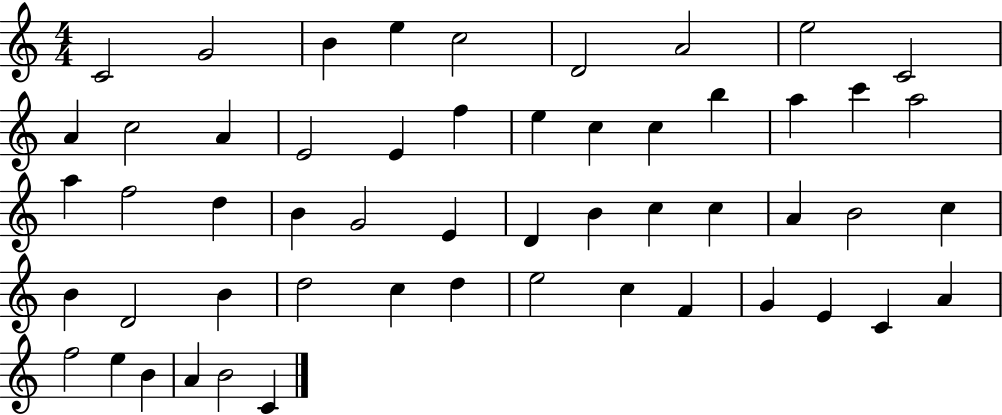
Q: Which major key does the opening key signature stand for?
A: C major